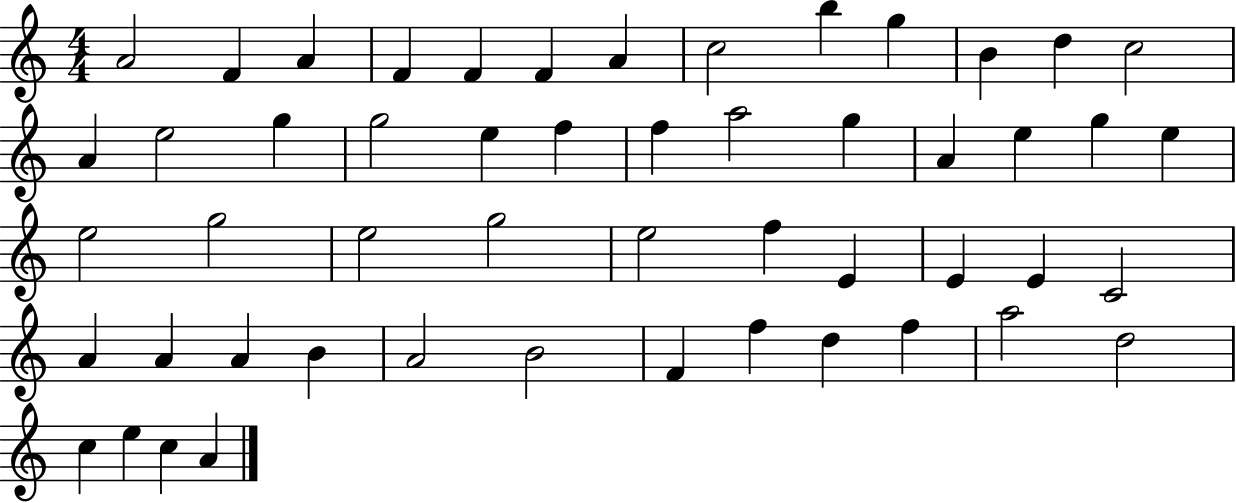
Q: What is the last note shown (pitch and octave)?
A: A4